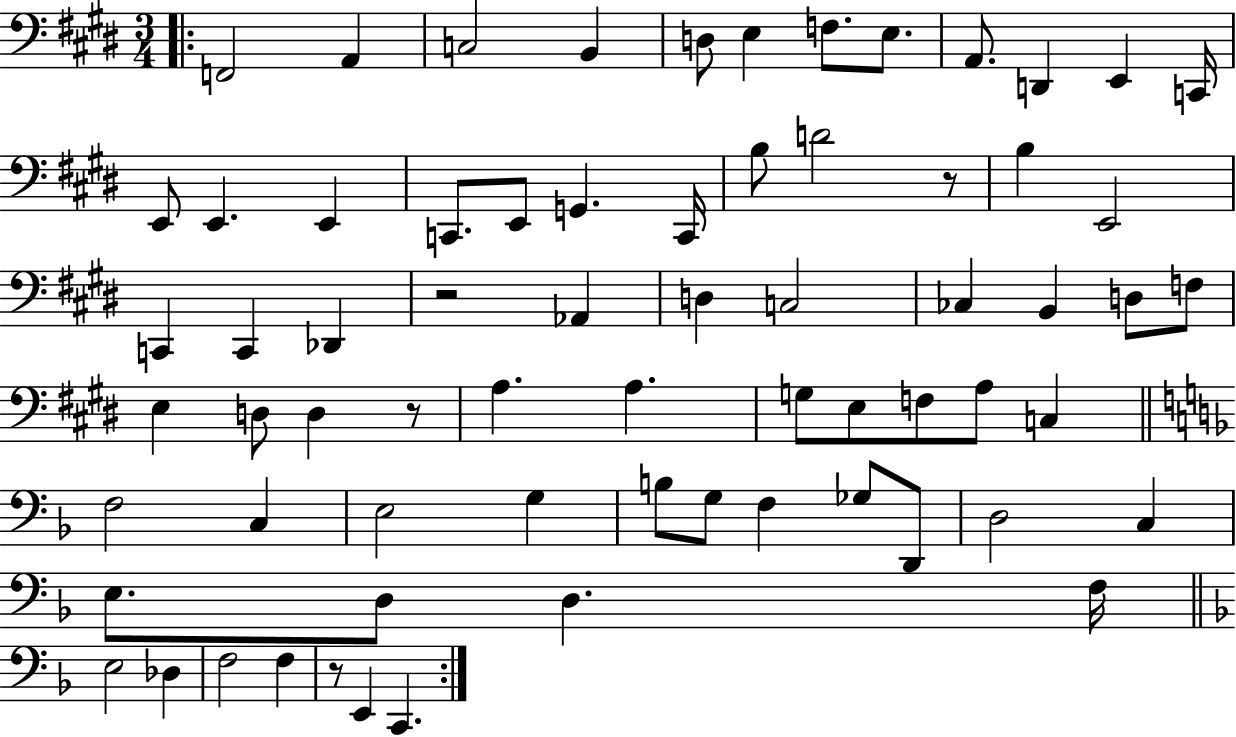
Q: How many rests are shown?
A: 4